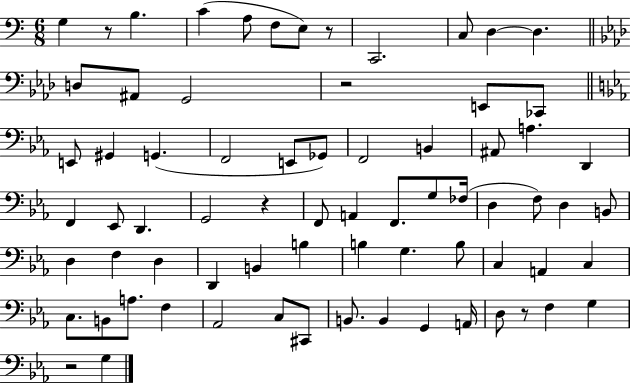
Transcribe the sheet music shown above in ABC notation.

X:1
T:
M:6/8
L:1/8
K:C clef=bass
G,2 z B,3 | (C2 A, F, E,) z | C,,6 | C, D,2- D,3 ||
K:Fm clef=bass
=D, ^A,, G,,4 | z4 =E,, _C,, ||
K:Eb clef=bass
=E,, ^G,,2 (=G,,3 | F,,4 =E,, _G,,) | F,,4 =B,,2 | ^A,, =A,3 D,,2 |
F,,2 E,, D,,3 | G,,4 z2 | F,, =A,,2 F,,3/2 G, (_F,/2 | D,2 F,) D,2 =B,, |
D,2 F,2 D,2 | D,,2 =B,,2 =B,2 | =B,2 G,3 =B, | C,2 =A,,2 C,2 |
C,3/2 =B,, =A,3/2 F,2 | A,,4 C, ^C,, | =B,,3/2 =B,,2 G,,2 =A,,/2 | D, z F,2 G,2 |
z4 G,2 |]